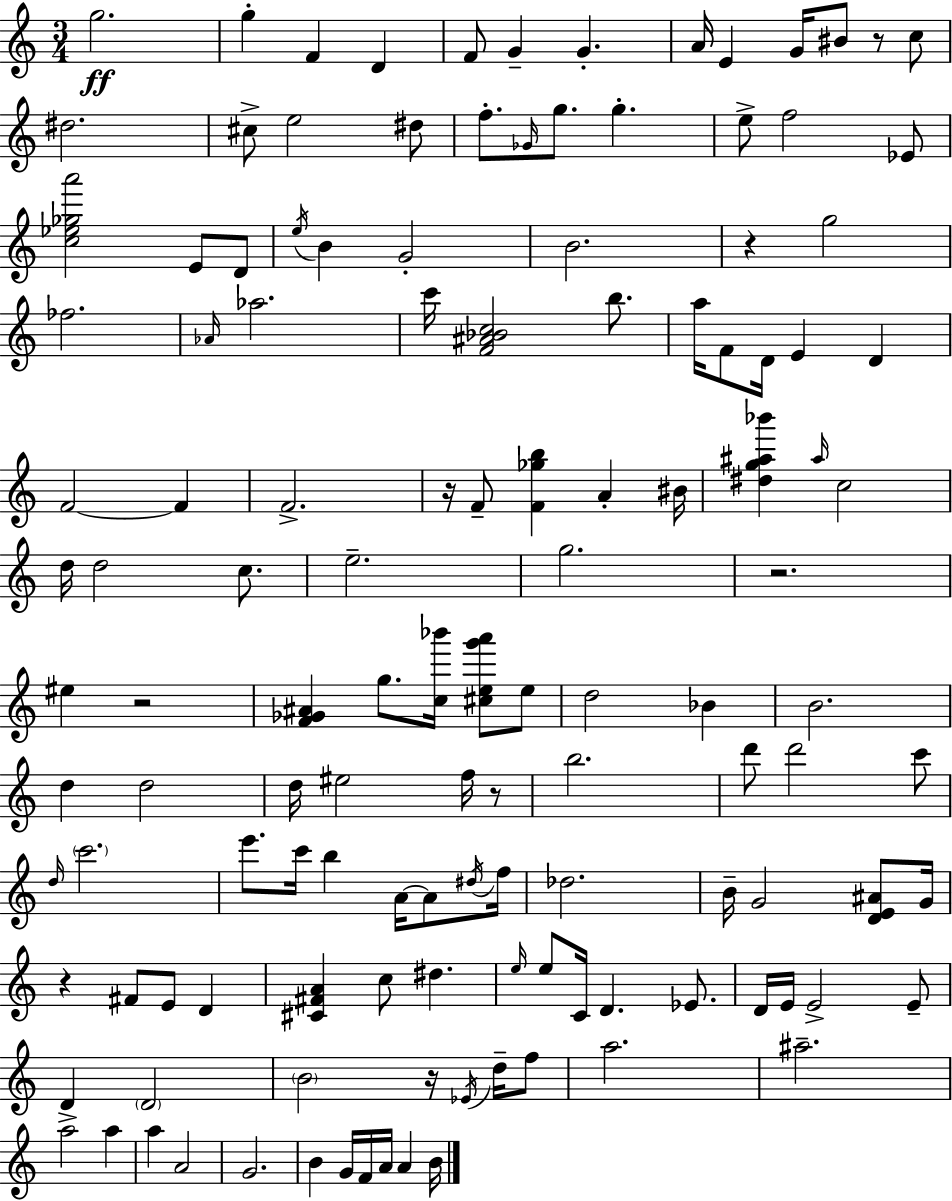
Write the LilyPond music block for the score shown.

{
  \clef treble
  \numericTimeSignature
  \time 3/4
  \key a \minor
  g''2.\ff | g''4-. f'4 d'4 | f'8 g'4-- g'4.-. | a'16 e'4 g'16 bis'8 r8 c''8 | \break dis''2. | cis''8-> e''2 dis''8 | f''8.-. \grace { ges'16 } g''8. g''4.-. | e''8-> f''2 ees'8 | \break <c'' ees'' ges'' a'''>2 e'8 d'8 | \acciaccatura { e''16 } b'4 g'2-. | b'2. | r4 g''2 | \break fes''2. | \grace { aes'16 } aes''2. | c'''16 <f' ais' bes' c''>2 b''8. | a''16 f'8 d'16 e'4 d'4 | \break f'2~ f'4 | f'2.-> | r16 f'8-- <f' ges'' b''>4 a'4-. bis'16 | <dis'' g'' ais'' bes'''>4 \grace { ais''16 } c''2 | \break d''16 d''2 c''8. | e''2.-- | g''2. | r2. | \break eis''4 r2 | <f' ges' ais'>4 g''8. <c'' bes'''>16 <cis'' e'' g''' a'''>8 e''8 | d''2 bes'4 | b'2. | \break d''4 d''2 | d''16 eis''2 f''16 r8 | b''2. | d'''8 d'''2 c'''8 | \break \grace { d''16 } \parenthesize c'''2. | e'''8. c'''16 b''4 a'16~ a'8 \acciaccatura { dis''16 } f''16 | des''2. | b'16-- g'2 <d' e' ais'>8 g'16 | \break r4 fis'8 e'8 d'4 | <cis' fis' a'>4 c''8 dis''4. | \grace { e''16 } e''8 c'16 d'4. ees'8. | d'16 e'16 e'2-> e'8-- | \break d'4-> \parenthesize d'2 | \parenthesize b'2 r16 \acciaccatura { ees'16 } d''16-- f''8 | a''2. | ais''2.-- | \break a''2 a''4 | a''4 a'2 | g'2. | b'4 g'16 f'16 a'16 a'4 b'16 | \break \bar "|."
}